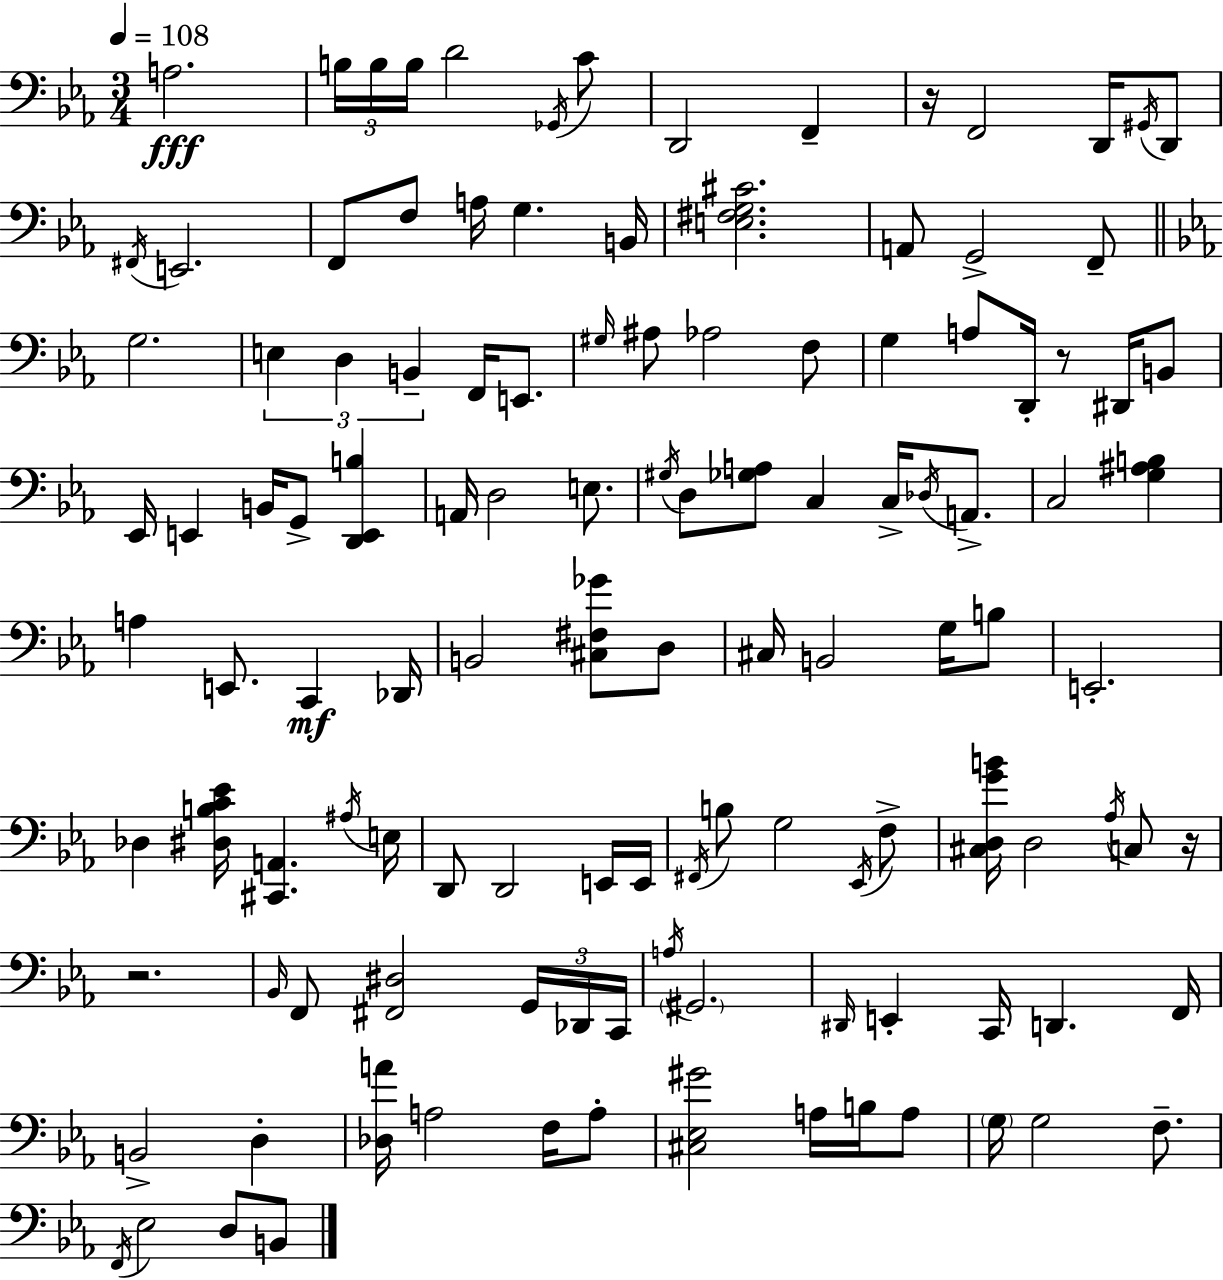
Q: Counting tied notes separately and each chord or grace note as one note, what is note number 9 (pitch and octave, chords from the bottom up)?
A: F2